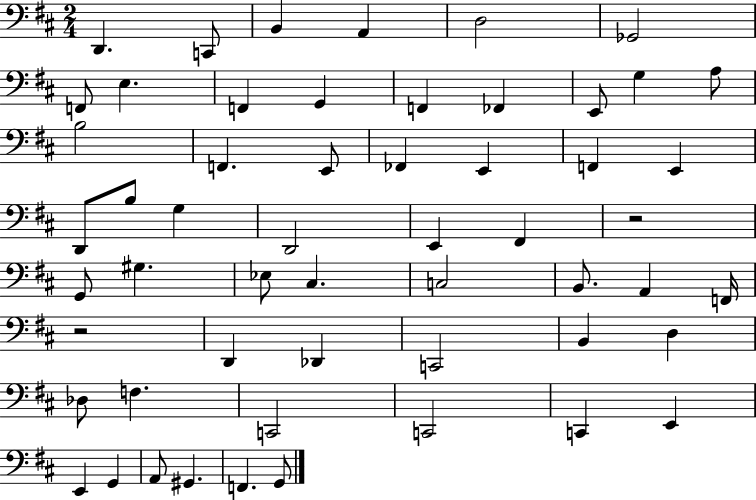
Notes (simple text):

D2/q. C2/e B2/q A2/q D3/h Gb2/h F2/e E3/q. F2/q G2/q F2/q Fb2/q E2/e G3/q A3/e B3/h F2/q. E2/e Fb2/q E2/q F2/q E2/q D2/e B3/e G3/q D2/h E2/q F#2/q R/h G2/e G#3/q. Eb3/e C#3/q. C3/h B2/e. A2/q F2/s R/h D2/q Db2/q C2/h B2/q D3/q Db3/e F3/q. C2/h C2/h C2/q E2/q E2/q G2/q A2/e G#2/q. F2/q. G2/e